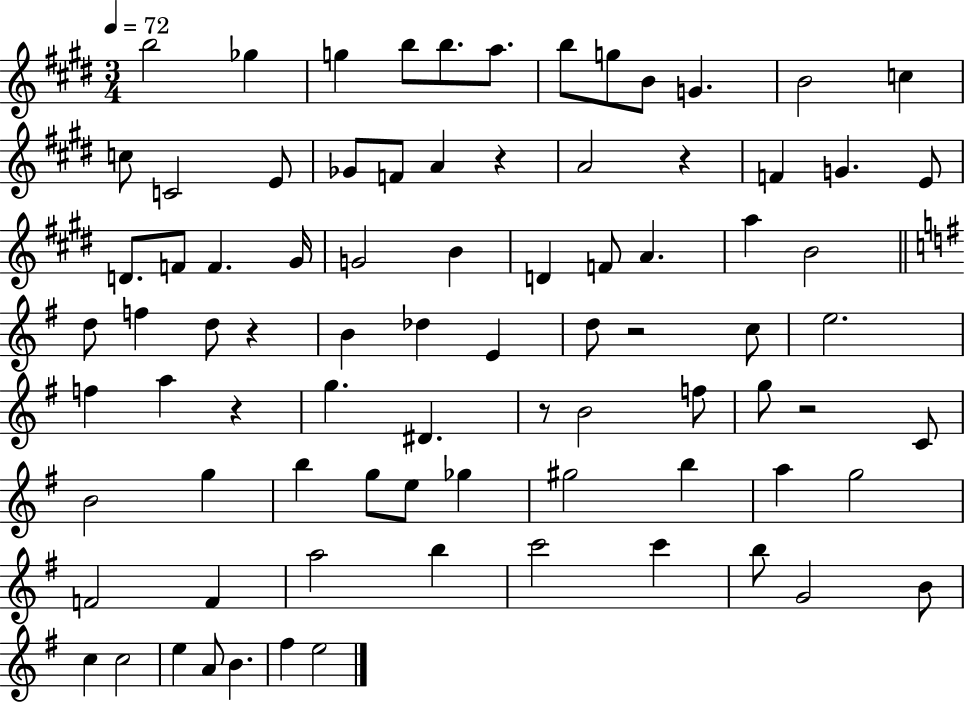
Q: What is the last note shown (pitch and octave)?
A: E5